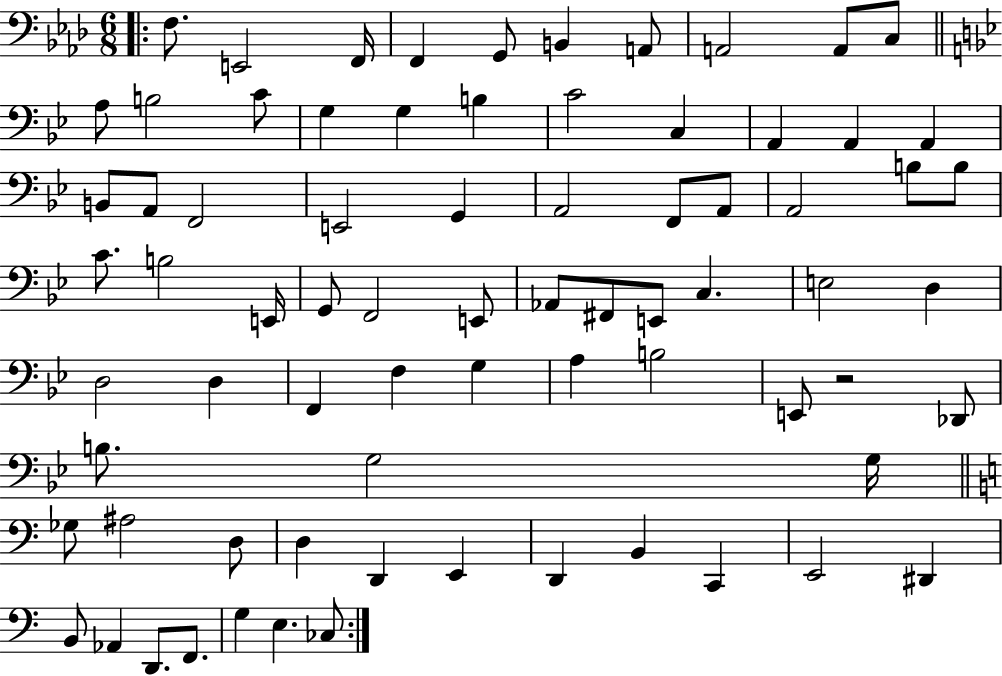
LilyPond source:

{
  \clef bass
  \numericTimeSignature
  \time 6/8
  \key aes \major
  \repeat volta 2 { \bar ".|:" f8. e,2 f,16 | f,4 g,8 b,4 a,8 | a,2 a,8 c8 | \bar "||" \break \key bes \major a8 b2 c'8 | g4 g4 b4 | c'2 c4 | a,4 a,4 a,4 | \break b,8 a,8 f,2 | e,2 g,4 | a,2 f,8 a,8 | a,2 b8 b8 | \break c'8. b2 e,16 | g,8 f,2 e,8 | aes,8 fis,8 e,8 c4. | e2 d4 | \break d2 d4 | f,4 f4 g4 | a4 b2 | e,8 r2 des,8 | \break b8. g2 g16 | \bar "||" \break \key a \minor ges8 ais2 d8 | d4 d,4 e,4 | d,4 b,4 c,4 | e,2 dis,4 | \break b,8 aes,4 d,8. f,8. | g4 e4. ces8 | }
}